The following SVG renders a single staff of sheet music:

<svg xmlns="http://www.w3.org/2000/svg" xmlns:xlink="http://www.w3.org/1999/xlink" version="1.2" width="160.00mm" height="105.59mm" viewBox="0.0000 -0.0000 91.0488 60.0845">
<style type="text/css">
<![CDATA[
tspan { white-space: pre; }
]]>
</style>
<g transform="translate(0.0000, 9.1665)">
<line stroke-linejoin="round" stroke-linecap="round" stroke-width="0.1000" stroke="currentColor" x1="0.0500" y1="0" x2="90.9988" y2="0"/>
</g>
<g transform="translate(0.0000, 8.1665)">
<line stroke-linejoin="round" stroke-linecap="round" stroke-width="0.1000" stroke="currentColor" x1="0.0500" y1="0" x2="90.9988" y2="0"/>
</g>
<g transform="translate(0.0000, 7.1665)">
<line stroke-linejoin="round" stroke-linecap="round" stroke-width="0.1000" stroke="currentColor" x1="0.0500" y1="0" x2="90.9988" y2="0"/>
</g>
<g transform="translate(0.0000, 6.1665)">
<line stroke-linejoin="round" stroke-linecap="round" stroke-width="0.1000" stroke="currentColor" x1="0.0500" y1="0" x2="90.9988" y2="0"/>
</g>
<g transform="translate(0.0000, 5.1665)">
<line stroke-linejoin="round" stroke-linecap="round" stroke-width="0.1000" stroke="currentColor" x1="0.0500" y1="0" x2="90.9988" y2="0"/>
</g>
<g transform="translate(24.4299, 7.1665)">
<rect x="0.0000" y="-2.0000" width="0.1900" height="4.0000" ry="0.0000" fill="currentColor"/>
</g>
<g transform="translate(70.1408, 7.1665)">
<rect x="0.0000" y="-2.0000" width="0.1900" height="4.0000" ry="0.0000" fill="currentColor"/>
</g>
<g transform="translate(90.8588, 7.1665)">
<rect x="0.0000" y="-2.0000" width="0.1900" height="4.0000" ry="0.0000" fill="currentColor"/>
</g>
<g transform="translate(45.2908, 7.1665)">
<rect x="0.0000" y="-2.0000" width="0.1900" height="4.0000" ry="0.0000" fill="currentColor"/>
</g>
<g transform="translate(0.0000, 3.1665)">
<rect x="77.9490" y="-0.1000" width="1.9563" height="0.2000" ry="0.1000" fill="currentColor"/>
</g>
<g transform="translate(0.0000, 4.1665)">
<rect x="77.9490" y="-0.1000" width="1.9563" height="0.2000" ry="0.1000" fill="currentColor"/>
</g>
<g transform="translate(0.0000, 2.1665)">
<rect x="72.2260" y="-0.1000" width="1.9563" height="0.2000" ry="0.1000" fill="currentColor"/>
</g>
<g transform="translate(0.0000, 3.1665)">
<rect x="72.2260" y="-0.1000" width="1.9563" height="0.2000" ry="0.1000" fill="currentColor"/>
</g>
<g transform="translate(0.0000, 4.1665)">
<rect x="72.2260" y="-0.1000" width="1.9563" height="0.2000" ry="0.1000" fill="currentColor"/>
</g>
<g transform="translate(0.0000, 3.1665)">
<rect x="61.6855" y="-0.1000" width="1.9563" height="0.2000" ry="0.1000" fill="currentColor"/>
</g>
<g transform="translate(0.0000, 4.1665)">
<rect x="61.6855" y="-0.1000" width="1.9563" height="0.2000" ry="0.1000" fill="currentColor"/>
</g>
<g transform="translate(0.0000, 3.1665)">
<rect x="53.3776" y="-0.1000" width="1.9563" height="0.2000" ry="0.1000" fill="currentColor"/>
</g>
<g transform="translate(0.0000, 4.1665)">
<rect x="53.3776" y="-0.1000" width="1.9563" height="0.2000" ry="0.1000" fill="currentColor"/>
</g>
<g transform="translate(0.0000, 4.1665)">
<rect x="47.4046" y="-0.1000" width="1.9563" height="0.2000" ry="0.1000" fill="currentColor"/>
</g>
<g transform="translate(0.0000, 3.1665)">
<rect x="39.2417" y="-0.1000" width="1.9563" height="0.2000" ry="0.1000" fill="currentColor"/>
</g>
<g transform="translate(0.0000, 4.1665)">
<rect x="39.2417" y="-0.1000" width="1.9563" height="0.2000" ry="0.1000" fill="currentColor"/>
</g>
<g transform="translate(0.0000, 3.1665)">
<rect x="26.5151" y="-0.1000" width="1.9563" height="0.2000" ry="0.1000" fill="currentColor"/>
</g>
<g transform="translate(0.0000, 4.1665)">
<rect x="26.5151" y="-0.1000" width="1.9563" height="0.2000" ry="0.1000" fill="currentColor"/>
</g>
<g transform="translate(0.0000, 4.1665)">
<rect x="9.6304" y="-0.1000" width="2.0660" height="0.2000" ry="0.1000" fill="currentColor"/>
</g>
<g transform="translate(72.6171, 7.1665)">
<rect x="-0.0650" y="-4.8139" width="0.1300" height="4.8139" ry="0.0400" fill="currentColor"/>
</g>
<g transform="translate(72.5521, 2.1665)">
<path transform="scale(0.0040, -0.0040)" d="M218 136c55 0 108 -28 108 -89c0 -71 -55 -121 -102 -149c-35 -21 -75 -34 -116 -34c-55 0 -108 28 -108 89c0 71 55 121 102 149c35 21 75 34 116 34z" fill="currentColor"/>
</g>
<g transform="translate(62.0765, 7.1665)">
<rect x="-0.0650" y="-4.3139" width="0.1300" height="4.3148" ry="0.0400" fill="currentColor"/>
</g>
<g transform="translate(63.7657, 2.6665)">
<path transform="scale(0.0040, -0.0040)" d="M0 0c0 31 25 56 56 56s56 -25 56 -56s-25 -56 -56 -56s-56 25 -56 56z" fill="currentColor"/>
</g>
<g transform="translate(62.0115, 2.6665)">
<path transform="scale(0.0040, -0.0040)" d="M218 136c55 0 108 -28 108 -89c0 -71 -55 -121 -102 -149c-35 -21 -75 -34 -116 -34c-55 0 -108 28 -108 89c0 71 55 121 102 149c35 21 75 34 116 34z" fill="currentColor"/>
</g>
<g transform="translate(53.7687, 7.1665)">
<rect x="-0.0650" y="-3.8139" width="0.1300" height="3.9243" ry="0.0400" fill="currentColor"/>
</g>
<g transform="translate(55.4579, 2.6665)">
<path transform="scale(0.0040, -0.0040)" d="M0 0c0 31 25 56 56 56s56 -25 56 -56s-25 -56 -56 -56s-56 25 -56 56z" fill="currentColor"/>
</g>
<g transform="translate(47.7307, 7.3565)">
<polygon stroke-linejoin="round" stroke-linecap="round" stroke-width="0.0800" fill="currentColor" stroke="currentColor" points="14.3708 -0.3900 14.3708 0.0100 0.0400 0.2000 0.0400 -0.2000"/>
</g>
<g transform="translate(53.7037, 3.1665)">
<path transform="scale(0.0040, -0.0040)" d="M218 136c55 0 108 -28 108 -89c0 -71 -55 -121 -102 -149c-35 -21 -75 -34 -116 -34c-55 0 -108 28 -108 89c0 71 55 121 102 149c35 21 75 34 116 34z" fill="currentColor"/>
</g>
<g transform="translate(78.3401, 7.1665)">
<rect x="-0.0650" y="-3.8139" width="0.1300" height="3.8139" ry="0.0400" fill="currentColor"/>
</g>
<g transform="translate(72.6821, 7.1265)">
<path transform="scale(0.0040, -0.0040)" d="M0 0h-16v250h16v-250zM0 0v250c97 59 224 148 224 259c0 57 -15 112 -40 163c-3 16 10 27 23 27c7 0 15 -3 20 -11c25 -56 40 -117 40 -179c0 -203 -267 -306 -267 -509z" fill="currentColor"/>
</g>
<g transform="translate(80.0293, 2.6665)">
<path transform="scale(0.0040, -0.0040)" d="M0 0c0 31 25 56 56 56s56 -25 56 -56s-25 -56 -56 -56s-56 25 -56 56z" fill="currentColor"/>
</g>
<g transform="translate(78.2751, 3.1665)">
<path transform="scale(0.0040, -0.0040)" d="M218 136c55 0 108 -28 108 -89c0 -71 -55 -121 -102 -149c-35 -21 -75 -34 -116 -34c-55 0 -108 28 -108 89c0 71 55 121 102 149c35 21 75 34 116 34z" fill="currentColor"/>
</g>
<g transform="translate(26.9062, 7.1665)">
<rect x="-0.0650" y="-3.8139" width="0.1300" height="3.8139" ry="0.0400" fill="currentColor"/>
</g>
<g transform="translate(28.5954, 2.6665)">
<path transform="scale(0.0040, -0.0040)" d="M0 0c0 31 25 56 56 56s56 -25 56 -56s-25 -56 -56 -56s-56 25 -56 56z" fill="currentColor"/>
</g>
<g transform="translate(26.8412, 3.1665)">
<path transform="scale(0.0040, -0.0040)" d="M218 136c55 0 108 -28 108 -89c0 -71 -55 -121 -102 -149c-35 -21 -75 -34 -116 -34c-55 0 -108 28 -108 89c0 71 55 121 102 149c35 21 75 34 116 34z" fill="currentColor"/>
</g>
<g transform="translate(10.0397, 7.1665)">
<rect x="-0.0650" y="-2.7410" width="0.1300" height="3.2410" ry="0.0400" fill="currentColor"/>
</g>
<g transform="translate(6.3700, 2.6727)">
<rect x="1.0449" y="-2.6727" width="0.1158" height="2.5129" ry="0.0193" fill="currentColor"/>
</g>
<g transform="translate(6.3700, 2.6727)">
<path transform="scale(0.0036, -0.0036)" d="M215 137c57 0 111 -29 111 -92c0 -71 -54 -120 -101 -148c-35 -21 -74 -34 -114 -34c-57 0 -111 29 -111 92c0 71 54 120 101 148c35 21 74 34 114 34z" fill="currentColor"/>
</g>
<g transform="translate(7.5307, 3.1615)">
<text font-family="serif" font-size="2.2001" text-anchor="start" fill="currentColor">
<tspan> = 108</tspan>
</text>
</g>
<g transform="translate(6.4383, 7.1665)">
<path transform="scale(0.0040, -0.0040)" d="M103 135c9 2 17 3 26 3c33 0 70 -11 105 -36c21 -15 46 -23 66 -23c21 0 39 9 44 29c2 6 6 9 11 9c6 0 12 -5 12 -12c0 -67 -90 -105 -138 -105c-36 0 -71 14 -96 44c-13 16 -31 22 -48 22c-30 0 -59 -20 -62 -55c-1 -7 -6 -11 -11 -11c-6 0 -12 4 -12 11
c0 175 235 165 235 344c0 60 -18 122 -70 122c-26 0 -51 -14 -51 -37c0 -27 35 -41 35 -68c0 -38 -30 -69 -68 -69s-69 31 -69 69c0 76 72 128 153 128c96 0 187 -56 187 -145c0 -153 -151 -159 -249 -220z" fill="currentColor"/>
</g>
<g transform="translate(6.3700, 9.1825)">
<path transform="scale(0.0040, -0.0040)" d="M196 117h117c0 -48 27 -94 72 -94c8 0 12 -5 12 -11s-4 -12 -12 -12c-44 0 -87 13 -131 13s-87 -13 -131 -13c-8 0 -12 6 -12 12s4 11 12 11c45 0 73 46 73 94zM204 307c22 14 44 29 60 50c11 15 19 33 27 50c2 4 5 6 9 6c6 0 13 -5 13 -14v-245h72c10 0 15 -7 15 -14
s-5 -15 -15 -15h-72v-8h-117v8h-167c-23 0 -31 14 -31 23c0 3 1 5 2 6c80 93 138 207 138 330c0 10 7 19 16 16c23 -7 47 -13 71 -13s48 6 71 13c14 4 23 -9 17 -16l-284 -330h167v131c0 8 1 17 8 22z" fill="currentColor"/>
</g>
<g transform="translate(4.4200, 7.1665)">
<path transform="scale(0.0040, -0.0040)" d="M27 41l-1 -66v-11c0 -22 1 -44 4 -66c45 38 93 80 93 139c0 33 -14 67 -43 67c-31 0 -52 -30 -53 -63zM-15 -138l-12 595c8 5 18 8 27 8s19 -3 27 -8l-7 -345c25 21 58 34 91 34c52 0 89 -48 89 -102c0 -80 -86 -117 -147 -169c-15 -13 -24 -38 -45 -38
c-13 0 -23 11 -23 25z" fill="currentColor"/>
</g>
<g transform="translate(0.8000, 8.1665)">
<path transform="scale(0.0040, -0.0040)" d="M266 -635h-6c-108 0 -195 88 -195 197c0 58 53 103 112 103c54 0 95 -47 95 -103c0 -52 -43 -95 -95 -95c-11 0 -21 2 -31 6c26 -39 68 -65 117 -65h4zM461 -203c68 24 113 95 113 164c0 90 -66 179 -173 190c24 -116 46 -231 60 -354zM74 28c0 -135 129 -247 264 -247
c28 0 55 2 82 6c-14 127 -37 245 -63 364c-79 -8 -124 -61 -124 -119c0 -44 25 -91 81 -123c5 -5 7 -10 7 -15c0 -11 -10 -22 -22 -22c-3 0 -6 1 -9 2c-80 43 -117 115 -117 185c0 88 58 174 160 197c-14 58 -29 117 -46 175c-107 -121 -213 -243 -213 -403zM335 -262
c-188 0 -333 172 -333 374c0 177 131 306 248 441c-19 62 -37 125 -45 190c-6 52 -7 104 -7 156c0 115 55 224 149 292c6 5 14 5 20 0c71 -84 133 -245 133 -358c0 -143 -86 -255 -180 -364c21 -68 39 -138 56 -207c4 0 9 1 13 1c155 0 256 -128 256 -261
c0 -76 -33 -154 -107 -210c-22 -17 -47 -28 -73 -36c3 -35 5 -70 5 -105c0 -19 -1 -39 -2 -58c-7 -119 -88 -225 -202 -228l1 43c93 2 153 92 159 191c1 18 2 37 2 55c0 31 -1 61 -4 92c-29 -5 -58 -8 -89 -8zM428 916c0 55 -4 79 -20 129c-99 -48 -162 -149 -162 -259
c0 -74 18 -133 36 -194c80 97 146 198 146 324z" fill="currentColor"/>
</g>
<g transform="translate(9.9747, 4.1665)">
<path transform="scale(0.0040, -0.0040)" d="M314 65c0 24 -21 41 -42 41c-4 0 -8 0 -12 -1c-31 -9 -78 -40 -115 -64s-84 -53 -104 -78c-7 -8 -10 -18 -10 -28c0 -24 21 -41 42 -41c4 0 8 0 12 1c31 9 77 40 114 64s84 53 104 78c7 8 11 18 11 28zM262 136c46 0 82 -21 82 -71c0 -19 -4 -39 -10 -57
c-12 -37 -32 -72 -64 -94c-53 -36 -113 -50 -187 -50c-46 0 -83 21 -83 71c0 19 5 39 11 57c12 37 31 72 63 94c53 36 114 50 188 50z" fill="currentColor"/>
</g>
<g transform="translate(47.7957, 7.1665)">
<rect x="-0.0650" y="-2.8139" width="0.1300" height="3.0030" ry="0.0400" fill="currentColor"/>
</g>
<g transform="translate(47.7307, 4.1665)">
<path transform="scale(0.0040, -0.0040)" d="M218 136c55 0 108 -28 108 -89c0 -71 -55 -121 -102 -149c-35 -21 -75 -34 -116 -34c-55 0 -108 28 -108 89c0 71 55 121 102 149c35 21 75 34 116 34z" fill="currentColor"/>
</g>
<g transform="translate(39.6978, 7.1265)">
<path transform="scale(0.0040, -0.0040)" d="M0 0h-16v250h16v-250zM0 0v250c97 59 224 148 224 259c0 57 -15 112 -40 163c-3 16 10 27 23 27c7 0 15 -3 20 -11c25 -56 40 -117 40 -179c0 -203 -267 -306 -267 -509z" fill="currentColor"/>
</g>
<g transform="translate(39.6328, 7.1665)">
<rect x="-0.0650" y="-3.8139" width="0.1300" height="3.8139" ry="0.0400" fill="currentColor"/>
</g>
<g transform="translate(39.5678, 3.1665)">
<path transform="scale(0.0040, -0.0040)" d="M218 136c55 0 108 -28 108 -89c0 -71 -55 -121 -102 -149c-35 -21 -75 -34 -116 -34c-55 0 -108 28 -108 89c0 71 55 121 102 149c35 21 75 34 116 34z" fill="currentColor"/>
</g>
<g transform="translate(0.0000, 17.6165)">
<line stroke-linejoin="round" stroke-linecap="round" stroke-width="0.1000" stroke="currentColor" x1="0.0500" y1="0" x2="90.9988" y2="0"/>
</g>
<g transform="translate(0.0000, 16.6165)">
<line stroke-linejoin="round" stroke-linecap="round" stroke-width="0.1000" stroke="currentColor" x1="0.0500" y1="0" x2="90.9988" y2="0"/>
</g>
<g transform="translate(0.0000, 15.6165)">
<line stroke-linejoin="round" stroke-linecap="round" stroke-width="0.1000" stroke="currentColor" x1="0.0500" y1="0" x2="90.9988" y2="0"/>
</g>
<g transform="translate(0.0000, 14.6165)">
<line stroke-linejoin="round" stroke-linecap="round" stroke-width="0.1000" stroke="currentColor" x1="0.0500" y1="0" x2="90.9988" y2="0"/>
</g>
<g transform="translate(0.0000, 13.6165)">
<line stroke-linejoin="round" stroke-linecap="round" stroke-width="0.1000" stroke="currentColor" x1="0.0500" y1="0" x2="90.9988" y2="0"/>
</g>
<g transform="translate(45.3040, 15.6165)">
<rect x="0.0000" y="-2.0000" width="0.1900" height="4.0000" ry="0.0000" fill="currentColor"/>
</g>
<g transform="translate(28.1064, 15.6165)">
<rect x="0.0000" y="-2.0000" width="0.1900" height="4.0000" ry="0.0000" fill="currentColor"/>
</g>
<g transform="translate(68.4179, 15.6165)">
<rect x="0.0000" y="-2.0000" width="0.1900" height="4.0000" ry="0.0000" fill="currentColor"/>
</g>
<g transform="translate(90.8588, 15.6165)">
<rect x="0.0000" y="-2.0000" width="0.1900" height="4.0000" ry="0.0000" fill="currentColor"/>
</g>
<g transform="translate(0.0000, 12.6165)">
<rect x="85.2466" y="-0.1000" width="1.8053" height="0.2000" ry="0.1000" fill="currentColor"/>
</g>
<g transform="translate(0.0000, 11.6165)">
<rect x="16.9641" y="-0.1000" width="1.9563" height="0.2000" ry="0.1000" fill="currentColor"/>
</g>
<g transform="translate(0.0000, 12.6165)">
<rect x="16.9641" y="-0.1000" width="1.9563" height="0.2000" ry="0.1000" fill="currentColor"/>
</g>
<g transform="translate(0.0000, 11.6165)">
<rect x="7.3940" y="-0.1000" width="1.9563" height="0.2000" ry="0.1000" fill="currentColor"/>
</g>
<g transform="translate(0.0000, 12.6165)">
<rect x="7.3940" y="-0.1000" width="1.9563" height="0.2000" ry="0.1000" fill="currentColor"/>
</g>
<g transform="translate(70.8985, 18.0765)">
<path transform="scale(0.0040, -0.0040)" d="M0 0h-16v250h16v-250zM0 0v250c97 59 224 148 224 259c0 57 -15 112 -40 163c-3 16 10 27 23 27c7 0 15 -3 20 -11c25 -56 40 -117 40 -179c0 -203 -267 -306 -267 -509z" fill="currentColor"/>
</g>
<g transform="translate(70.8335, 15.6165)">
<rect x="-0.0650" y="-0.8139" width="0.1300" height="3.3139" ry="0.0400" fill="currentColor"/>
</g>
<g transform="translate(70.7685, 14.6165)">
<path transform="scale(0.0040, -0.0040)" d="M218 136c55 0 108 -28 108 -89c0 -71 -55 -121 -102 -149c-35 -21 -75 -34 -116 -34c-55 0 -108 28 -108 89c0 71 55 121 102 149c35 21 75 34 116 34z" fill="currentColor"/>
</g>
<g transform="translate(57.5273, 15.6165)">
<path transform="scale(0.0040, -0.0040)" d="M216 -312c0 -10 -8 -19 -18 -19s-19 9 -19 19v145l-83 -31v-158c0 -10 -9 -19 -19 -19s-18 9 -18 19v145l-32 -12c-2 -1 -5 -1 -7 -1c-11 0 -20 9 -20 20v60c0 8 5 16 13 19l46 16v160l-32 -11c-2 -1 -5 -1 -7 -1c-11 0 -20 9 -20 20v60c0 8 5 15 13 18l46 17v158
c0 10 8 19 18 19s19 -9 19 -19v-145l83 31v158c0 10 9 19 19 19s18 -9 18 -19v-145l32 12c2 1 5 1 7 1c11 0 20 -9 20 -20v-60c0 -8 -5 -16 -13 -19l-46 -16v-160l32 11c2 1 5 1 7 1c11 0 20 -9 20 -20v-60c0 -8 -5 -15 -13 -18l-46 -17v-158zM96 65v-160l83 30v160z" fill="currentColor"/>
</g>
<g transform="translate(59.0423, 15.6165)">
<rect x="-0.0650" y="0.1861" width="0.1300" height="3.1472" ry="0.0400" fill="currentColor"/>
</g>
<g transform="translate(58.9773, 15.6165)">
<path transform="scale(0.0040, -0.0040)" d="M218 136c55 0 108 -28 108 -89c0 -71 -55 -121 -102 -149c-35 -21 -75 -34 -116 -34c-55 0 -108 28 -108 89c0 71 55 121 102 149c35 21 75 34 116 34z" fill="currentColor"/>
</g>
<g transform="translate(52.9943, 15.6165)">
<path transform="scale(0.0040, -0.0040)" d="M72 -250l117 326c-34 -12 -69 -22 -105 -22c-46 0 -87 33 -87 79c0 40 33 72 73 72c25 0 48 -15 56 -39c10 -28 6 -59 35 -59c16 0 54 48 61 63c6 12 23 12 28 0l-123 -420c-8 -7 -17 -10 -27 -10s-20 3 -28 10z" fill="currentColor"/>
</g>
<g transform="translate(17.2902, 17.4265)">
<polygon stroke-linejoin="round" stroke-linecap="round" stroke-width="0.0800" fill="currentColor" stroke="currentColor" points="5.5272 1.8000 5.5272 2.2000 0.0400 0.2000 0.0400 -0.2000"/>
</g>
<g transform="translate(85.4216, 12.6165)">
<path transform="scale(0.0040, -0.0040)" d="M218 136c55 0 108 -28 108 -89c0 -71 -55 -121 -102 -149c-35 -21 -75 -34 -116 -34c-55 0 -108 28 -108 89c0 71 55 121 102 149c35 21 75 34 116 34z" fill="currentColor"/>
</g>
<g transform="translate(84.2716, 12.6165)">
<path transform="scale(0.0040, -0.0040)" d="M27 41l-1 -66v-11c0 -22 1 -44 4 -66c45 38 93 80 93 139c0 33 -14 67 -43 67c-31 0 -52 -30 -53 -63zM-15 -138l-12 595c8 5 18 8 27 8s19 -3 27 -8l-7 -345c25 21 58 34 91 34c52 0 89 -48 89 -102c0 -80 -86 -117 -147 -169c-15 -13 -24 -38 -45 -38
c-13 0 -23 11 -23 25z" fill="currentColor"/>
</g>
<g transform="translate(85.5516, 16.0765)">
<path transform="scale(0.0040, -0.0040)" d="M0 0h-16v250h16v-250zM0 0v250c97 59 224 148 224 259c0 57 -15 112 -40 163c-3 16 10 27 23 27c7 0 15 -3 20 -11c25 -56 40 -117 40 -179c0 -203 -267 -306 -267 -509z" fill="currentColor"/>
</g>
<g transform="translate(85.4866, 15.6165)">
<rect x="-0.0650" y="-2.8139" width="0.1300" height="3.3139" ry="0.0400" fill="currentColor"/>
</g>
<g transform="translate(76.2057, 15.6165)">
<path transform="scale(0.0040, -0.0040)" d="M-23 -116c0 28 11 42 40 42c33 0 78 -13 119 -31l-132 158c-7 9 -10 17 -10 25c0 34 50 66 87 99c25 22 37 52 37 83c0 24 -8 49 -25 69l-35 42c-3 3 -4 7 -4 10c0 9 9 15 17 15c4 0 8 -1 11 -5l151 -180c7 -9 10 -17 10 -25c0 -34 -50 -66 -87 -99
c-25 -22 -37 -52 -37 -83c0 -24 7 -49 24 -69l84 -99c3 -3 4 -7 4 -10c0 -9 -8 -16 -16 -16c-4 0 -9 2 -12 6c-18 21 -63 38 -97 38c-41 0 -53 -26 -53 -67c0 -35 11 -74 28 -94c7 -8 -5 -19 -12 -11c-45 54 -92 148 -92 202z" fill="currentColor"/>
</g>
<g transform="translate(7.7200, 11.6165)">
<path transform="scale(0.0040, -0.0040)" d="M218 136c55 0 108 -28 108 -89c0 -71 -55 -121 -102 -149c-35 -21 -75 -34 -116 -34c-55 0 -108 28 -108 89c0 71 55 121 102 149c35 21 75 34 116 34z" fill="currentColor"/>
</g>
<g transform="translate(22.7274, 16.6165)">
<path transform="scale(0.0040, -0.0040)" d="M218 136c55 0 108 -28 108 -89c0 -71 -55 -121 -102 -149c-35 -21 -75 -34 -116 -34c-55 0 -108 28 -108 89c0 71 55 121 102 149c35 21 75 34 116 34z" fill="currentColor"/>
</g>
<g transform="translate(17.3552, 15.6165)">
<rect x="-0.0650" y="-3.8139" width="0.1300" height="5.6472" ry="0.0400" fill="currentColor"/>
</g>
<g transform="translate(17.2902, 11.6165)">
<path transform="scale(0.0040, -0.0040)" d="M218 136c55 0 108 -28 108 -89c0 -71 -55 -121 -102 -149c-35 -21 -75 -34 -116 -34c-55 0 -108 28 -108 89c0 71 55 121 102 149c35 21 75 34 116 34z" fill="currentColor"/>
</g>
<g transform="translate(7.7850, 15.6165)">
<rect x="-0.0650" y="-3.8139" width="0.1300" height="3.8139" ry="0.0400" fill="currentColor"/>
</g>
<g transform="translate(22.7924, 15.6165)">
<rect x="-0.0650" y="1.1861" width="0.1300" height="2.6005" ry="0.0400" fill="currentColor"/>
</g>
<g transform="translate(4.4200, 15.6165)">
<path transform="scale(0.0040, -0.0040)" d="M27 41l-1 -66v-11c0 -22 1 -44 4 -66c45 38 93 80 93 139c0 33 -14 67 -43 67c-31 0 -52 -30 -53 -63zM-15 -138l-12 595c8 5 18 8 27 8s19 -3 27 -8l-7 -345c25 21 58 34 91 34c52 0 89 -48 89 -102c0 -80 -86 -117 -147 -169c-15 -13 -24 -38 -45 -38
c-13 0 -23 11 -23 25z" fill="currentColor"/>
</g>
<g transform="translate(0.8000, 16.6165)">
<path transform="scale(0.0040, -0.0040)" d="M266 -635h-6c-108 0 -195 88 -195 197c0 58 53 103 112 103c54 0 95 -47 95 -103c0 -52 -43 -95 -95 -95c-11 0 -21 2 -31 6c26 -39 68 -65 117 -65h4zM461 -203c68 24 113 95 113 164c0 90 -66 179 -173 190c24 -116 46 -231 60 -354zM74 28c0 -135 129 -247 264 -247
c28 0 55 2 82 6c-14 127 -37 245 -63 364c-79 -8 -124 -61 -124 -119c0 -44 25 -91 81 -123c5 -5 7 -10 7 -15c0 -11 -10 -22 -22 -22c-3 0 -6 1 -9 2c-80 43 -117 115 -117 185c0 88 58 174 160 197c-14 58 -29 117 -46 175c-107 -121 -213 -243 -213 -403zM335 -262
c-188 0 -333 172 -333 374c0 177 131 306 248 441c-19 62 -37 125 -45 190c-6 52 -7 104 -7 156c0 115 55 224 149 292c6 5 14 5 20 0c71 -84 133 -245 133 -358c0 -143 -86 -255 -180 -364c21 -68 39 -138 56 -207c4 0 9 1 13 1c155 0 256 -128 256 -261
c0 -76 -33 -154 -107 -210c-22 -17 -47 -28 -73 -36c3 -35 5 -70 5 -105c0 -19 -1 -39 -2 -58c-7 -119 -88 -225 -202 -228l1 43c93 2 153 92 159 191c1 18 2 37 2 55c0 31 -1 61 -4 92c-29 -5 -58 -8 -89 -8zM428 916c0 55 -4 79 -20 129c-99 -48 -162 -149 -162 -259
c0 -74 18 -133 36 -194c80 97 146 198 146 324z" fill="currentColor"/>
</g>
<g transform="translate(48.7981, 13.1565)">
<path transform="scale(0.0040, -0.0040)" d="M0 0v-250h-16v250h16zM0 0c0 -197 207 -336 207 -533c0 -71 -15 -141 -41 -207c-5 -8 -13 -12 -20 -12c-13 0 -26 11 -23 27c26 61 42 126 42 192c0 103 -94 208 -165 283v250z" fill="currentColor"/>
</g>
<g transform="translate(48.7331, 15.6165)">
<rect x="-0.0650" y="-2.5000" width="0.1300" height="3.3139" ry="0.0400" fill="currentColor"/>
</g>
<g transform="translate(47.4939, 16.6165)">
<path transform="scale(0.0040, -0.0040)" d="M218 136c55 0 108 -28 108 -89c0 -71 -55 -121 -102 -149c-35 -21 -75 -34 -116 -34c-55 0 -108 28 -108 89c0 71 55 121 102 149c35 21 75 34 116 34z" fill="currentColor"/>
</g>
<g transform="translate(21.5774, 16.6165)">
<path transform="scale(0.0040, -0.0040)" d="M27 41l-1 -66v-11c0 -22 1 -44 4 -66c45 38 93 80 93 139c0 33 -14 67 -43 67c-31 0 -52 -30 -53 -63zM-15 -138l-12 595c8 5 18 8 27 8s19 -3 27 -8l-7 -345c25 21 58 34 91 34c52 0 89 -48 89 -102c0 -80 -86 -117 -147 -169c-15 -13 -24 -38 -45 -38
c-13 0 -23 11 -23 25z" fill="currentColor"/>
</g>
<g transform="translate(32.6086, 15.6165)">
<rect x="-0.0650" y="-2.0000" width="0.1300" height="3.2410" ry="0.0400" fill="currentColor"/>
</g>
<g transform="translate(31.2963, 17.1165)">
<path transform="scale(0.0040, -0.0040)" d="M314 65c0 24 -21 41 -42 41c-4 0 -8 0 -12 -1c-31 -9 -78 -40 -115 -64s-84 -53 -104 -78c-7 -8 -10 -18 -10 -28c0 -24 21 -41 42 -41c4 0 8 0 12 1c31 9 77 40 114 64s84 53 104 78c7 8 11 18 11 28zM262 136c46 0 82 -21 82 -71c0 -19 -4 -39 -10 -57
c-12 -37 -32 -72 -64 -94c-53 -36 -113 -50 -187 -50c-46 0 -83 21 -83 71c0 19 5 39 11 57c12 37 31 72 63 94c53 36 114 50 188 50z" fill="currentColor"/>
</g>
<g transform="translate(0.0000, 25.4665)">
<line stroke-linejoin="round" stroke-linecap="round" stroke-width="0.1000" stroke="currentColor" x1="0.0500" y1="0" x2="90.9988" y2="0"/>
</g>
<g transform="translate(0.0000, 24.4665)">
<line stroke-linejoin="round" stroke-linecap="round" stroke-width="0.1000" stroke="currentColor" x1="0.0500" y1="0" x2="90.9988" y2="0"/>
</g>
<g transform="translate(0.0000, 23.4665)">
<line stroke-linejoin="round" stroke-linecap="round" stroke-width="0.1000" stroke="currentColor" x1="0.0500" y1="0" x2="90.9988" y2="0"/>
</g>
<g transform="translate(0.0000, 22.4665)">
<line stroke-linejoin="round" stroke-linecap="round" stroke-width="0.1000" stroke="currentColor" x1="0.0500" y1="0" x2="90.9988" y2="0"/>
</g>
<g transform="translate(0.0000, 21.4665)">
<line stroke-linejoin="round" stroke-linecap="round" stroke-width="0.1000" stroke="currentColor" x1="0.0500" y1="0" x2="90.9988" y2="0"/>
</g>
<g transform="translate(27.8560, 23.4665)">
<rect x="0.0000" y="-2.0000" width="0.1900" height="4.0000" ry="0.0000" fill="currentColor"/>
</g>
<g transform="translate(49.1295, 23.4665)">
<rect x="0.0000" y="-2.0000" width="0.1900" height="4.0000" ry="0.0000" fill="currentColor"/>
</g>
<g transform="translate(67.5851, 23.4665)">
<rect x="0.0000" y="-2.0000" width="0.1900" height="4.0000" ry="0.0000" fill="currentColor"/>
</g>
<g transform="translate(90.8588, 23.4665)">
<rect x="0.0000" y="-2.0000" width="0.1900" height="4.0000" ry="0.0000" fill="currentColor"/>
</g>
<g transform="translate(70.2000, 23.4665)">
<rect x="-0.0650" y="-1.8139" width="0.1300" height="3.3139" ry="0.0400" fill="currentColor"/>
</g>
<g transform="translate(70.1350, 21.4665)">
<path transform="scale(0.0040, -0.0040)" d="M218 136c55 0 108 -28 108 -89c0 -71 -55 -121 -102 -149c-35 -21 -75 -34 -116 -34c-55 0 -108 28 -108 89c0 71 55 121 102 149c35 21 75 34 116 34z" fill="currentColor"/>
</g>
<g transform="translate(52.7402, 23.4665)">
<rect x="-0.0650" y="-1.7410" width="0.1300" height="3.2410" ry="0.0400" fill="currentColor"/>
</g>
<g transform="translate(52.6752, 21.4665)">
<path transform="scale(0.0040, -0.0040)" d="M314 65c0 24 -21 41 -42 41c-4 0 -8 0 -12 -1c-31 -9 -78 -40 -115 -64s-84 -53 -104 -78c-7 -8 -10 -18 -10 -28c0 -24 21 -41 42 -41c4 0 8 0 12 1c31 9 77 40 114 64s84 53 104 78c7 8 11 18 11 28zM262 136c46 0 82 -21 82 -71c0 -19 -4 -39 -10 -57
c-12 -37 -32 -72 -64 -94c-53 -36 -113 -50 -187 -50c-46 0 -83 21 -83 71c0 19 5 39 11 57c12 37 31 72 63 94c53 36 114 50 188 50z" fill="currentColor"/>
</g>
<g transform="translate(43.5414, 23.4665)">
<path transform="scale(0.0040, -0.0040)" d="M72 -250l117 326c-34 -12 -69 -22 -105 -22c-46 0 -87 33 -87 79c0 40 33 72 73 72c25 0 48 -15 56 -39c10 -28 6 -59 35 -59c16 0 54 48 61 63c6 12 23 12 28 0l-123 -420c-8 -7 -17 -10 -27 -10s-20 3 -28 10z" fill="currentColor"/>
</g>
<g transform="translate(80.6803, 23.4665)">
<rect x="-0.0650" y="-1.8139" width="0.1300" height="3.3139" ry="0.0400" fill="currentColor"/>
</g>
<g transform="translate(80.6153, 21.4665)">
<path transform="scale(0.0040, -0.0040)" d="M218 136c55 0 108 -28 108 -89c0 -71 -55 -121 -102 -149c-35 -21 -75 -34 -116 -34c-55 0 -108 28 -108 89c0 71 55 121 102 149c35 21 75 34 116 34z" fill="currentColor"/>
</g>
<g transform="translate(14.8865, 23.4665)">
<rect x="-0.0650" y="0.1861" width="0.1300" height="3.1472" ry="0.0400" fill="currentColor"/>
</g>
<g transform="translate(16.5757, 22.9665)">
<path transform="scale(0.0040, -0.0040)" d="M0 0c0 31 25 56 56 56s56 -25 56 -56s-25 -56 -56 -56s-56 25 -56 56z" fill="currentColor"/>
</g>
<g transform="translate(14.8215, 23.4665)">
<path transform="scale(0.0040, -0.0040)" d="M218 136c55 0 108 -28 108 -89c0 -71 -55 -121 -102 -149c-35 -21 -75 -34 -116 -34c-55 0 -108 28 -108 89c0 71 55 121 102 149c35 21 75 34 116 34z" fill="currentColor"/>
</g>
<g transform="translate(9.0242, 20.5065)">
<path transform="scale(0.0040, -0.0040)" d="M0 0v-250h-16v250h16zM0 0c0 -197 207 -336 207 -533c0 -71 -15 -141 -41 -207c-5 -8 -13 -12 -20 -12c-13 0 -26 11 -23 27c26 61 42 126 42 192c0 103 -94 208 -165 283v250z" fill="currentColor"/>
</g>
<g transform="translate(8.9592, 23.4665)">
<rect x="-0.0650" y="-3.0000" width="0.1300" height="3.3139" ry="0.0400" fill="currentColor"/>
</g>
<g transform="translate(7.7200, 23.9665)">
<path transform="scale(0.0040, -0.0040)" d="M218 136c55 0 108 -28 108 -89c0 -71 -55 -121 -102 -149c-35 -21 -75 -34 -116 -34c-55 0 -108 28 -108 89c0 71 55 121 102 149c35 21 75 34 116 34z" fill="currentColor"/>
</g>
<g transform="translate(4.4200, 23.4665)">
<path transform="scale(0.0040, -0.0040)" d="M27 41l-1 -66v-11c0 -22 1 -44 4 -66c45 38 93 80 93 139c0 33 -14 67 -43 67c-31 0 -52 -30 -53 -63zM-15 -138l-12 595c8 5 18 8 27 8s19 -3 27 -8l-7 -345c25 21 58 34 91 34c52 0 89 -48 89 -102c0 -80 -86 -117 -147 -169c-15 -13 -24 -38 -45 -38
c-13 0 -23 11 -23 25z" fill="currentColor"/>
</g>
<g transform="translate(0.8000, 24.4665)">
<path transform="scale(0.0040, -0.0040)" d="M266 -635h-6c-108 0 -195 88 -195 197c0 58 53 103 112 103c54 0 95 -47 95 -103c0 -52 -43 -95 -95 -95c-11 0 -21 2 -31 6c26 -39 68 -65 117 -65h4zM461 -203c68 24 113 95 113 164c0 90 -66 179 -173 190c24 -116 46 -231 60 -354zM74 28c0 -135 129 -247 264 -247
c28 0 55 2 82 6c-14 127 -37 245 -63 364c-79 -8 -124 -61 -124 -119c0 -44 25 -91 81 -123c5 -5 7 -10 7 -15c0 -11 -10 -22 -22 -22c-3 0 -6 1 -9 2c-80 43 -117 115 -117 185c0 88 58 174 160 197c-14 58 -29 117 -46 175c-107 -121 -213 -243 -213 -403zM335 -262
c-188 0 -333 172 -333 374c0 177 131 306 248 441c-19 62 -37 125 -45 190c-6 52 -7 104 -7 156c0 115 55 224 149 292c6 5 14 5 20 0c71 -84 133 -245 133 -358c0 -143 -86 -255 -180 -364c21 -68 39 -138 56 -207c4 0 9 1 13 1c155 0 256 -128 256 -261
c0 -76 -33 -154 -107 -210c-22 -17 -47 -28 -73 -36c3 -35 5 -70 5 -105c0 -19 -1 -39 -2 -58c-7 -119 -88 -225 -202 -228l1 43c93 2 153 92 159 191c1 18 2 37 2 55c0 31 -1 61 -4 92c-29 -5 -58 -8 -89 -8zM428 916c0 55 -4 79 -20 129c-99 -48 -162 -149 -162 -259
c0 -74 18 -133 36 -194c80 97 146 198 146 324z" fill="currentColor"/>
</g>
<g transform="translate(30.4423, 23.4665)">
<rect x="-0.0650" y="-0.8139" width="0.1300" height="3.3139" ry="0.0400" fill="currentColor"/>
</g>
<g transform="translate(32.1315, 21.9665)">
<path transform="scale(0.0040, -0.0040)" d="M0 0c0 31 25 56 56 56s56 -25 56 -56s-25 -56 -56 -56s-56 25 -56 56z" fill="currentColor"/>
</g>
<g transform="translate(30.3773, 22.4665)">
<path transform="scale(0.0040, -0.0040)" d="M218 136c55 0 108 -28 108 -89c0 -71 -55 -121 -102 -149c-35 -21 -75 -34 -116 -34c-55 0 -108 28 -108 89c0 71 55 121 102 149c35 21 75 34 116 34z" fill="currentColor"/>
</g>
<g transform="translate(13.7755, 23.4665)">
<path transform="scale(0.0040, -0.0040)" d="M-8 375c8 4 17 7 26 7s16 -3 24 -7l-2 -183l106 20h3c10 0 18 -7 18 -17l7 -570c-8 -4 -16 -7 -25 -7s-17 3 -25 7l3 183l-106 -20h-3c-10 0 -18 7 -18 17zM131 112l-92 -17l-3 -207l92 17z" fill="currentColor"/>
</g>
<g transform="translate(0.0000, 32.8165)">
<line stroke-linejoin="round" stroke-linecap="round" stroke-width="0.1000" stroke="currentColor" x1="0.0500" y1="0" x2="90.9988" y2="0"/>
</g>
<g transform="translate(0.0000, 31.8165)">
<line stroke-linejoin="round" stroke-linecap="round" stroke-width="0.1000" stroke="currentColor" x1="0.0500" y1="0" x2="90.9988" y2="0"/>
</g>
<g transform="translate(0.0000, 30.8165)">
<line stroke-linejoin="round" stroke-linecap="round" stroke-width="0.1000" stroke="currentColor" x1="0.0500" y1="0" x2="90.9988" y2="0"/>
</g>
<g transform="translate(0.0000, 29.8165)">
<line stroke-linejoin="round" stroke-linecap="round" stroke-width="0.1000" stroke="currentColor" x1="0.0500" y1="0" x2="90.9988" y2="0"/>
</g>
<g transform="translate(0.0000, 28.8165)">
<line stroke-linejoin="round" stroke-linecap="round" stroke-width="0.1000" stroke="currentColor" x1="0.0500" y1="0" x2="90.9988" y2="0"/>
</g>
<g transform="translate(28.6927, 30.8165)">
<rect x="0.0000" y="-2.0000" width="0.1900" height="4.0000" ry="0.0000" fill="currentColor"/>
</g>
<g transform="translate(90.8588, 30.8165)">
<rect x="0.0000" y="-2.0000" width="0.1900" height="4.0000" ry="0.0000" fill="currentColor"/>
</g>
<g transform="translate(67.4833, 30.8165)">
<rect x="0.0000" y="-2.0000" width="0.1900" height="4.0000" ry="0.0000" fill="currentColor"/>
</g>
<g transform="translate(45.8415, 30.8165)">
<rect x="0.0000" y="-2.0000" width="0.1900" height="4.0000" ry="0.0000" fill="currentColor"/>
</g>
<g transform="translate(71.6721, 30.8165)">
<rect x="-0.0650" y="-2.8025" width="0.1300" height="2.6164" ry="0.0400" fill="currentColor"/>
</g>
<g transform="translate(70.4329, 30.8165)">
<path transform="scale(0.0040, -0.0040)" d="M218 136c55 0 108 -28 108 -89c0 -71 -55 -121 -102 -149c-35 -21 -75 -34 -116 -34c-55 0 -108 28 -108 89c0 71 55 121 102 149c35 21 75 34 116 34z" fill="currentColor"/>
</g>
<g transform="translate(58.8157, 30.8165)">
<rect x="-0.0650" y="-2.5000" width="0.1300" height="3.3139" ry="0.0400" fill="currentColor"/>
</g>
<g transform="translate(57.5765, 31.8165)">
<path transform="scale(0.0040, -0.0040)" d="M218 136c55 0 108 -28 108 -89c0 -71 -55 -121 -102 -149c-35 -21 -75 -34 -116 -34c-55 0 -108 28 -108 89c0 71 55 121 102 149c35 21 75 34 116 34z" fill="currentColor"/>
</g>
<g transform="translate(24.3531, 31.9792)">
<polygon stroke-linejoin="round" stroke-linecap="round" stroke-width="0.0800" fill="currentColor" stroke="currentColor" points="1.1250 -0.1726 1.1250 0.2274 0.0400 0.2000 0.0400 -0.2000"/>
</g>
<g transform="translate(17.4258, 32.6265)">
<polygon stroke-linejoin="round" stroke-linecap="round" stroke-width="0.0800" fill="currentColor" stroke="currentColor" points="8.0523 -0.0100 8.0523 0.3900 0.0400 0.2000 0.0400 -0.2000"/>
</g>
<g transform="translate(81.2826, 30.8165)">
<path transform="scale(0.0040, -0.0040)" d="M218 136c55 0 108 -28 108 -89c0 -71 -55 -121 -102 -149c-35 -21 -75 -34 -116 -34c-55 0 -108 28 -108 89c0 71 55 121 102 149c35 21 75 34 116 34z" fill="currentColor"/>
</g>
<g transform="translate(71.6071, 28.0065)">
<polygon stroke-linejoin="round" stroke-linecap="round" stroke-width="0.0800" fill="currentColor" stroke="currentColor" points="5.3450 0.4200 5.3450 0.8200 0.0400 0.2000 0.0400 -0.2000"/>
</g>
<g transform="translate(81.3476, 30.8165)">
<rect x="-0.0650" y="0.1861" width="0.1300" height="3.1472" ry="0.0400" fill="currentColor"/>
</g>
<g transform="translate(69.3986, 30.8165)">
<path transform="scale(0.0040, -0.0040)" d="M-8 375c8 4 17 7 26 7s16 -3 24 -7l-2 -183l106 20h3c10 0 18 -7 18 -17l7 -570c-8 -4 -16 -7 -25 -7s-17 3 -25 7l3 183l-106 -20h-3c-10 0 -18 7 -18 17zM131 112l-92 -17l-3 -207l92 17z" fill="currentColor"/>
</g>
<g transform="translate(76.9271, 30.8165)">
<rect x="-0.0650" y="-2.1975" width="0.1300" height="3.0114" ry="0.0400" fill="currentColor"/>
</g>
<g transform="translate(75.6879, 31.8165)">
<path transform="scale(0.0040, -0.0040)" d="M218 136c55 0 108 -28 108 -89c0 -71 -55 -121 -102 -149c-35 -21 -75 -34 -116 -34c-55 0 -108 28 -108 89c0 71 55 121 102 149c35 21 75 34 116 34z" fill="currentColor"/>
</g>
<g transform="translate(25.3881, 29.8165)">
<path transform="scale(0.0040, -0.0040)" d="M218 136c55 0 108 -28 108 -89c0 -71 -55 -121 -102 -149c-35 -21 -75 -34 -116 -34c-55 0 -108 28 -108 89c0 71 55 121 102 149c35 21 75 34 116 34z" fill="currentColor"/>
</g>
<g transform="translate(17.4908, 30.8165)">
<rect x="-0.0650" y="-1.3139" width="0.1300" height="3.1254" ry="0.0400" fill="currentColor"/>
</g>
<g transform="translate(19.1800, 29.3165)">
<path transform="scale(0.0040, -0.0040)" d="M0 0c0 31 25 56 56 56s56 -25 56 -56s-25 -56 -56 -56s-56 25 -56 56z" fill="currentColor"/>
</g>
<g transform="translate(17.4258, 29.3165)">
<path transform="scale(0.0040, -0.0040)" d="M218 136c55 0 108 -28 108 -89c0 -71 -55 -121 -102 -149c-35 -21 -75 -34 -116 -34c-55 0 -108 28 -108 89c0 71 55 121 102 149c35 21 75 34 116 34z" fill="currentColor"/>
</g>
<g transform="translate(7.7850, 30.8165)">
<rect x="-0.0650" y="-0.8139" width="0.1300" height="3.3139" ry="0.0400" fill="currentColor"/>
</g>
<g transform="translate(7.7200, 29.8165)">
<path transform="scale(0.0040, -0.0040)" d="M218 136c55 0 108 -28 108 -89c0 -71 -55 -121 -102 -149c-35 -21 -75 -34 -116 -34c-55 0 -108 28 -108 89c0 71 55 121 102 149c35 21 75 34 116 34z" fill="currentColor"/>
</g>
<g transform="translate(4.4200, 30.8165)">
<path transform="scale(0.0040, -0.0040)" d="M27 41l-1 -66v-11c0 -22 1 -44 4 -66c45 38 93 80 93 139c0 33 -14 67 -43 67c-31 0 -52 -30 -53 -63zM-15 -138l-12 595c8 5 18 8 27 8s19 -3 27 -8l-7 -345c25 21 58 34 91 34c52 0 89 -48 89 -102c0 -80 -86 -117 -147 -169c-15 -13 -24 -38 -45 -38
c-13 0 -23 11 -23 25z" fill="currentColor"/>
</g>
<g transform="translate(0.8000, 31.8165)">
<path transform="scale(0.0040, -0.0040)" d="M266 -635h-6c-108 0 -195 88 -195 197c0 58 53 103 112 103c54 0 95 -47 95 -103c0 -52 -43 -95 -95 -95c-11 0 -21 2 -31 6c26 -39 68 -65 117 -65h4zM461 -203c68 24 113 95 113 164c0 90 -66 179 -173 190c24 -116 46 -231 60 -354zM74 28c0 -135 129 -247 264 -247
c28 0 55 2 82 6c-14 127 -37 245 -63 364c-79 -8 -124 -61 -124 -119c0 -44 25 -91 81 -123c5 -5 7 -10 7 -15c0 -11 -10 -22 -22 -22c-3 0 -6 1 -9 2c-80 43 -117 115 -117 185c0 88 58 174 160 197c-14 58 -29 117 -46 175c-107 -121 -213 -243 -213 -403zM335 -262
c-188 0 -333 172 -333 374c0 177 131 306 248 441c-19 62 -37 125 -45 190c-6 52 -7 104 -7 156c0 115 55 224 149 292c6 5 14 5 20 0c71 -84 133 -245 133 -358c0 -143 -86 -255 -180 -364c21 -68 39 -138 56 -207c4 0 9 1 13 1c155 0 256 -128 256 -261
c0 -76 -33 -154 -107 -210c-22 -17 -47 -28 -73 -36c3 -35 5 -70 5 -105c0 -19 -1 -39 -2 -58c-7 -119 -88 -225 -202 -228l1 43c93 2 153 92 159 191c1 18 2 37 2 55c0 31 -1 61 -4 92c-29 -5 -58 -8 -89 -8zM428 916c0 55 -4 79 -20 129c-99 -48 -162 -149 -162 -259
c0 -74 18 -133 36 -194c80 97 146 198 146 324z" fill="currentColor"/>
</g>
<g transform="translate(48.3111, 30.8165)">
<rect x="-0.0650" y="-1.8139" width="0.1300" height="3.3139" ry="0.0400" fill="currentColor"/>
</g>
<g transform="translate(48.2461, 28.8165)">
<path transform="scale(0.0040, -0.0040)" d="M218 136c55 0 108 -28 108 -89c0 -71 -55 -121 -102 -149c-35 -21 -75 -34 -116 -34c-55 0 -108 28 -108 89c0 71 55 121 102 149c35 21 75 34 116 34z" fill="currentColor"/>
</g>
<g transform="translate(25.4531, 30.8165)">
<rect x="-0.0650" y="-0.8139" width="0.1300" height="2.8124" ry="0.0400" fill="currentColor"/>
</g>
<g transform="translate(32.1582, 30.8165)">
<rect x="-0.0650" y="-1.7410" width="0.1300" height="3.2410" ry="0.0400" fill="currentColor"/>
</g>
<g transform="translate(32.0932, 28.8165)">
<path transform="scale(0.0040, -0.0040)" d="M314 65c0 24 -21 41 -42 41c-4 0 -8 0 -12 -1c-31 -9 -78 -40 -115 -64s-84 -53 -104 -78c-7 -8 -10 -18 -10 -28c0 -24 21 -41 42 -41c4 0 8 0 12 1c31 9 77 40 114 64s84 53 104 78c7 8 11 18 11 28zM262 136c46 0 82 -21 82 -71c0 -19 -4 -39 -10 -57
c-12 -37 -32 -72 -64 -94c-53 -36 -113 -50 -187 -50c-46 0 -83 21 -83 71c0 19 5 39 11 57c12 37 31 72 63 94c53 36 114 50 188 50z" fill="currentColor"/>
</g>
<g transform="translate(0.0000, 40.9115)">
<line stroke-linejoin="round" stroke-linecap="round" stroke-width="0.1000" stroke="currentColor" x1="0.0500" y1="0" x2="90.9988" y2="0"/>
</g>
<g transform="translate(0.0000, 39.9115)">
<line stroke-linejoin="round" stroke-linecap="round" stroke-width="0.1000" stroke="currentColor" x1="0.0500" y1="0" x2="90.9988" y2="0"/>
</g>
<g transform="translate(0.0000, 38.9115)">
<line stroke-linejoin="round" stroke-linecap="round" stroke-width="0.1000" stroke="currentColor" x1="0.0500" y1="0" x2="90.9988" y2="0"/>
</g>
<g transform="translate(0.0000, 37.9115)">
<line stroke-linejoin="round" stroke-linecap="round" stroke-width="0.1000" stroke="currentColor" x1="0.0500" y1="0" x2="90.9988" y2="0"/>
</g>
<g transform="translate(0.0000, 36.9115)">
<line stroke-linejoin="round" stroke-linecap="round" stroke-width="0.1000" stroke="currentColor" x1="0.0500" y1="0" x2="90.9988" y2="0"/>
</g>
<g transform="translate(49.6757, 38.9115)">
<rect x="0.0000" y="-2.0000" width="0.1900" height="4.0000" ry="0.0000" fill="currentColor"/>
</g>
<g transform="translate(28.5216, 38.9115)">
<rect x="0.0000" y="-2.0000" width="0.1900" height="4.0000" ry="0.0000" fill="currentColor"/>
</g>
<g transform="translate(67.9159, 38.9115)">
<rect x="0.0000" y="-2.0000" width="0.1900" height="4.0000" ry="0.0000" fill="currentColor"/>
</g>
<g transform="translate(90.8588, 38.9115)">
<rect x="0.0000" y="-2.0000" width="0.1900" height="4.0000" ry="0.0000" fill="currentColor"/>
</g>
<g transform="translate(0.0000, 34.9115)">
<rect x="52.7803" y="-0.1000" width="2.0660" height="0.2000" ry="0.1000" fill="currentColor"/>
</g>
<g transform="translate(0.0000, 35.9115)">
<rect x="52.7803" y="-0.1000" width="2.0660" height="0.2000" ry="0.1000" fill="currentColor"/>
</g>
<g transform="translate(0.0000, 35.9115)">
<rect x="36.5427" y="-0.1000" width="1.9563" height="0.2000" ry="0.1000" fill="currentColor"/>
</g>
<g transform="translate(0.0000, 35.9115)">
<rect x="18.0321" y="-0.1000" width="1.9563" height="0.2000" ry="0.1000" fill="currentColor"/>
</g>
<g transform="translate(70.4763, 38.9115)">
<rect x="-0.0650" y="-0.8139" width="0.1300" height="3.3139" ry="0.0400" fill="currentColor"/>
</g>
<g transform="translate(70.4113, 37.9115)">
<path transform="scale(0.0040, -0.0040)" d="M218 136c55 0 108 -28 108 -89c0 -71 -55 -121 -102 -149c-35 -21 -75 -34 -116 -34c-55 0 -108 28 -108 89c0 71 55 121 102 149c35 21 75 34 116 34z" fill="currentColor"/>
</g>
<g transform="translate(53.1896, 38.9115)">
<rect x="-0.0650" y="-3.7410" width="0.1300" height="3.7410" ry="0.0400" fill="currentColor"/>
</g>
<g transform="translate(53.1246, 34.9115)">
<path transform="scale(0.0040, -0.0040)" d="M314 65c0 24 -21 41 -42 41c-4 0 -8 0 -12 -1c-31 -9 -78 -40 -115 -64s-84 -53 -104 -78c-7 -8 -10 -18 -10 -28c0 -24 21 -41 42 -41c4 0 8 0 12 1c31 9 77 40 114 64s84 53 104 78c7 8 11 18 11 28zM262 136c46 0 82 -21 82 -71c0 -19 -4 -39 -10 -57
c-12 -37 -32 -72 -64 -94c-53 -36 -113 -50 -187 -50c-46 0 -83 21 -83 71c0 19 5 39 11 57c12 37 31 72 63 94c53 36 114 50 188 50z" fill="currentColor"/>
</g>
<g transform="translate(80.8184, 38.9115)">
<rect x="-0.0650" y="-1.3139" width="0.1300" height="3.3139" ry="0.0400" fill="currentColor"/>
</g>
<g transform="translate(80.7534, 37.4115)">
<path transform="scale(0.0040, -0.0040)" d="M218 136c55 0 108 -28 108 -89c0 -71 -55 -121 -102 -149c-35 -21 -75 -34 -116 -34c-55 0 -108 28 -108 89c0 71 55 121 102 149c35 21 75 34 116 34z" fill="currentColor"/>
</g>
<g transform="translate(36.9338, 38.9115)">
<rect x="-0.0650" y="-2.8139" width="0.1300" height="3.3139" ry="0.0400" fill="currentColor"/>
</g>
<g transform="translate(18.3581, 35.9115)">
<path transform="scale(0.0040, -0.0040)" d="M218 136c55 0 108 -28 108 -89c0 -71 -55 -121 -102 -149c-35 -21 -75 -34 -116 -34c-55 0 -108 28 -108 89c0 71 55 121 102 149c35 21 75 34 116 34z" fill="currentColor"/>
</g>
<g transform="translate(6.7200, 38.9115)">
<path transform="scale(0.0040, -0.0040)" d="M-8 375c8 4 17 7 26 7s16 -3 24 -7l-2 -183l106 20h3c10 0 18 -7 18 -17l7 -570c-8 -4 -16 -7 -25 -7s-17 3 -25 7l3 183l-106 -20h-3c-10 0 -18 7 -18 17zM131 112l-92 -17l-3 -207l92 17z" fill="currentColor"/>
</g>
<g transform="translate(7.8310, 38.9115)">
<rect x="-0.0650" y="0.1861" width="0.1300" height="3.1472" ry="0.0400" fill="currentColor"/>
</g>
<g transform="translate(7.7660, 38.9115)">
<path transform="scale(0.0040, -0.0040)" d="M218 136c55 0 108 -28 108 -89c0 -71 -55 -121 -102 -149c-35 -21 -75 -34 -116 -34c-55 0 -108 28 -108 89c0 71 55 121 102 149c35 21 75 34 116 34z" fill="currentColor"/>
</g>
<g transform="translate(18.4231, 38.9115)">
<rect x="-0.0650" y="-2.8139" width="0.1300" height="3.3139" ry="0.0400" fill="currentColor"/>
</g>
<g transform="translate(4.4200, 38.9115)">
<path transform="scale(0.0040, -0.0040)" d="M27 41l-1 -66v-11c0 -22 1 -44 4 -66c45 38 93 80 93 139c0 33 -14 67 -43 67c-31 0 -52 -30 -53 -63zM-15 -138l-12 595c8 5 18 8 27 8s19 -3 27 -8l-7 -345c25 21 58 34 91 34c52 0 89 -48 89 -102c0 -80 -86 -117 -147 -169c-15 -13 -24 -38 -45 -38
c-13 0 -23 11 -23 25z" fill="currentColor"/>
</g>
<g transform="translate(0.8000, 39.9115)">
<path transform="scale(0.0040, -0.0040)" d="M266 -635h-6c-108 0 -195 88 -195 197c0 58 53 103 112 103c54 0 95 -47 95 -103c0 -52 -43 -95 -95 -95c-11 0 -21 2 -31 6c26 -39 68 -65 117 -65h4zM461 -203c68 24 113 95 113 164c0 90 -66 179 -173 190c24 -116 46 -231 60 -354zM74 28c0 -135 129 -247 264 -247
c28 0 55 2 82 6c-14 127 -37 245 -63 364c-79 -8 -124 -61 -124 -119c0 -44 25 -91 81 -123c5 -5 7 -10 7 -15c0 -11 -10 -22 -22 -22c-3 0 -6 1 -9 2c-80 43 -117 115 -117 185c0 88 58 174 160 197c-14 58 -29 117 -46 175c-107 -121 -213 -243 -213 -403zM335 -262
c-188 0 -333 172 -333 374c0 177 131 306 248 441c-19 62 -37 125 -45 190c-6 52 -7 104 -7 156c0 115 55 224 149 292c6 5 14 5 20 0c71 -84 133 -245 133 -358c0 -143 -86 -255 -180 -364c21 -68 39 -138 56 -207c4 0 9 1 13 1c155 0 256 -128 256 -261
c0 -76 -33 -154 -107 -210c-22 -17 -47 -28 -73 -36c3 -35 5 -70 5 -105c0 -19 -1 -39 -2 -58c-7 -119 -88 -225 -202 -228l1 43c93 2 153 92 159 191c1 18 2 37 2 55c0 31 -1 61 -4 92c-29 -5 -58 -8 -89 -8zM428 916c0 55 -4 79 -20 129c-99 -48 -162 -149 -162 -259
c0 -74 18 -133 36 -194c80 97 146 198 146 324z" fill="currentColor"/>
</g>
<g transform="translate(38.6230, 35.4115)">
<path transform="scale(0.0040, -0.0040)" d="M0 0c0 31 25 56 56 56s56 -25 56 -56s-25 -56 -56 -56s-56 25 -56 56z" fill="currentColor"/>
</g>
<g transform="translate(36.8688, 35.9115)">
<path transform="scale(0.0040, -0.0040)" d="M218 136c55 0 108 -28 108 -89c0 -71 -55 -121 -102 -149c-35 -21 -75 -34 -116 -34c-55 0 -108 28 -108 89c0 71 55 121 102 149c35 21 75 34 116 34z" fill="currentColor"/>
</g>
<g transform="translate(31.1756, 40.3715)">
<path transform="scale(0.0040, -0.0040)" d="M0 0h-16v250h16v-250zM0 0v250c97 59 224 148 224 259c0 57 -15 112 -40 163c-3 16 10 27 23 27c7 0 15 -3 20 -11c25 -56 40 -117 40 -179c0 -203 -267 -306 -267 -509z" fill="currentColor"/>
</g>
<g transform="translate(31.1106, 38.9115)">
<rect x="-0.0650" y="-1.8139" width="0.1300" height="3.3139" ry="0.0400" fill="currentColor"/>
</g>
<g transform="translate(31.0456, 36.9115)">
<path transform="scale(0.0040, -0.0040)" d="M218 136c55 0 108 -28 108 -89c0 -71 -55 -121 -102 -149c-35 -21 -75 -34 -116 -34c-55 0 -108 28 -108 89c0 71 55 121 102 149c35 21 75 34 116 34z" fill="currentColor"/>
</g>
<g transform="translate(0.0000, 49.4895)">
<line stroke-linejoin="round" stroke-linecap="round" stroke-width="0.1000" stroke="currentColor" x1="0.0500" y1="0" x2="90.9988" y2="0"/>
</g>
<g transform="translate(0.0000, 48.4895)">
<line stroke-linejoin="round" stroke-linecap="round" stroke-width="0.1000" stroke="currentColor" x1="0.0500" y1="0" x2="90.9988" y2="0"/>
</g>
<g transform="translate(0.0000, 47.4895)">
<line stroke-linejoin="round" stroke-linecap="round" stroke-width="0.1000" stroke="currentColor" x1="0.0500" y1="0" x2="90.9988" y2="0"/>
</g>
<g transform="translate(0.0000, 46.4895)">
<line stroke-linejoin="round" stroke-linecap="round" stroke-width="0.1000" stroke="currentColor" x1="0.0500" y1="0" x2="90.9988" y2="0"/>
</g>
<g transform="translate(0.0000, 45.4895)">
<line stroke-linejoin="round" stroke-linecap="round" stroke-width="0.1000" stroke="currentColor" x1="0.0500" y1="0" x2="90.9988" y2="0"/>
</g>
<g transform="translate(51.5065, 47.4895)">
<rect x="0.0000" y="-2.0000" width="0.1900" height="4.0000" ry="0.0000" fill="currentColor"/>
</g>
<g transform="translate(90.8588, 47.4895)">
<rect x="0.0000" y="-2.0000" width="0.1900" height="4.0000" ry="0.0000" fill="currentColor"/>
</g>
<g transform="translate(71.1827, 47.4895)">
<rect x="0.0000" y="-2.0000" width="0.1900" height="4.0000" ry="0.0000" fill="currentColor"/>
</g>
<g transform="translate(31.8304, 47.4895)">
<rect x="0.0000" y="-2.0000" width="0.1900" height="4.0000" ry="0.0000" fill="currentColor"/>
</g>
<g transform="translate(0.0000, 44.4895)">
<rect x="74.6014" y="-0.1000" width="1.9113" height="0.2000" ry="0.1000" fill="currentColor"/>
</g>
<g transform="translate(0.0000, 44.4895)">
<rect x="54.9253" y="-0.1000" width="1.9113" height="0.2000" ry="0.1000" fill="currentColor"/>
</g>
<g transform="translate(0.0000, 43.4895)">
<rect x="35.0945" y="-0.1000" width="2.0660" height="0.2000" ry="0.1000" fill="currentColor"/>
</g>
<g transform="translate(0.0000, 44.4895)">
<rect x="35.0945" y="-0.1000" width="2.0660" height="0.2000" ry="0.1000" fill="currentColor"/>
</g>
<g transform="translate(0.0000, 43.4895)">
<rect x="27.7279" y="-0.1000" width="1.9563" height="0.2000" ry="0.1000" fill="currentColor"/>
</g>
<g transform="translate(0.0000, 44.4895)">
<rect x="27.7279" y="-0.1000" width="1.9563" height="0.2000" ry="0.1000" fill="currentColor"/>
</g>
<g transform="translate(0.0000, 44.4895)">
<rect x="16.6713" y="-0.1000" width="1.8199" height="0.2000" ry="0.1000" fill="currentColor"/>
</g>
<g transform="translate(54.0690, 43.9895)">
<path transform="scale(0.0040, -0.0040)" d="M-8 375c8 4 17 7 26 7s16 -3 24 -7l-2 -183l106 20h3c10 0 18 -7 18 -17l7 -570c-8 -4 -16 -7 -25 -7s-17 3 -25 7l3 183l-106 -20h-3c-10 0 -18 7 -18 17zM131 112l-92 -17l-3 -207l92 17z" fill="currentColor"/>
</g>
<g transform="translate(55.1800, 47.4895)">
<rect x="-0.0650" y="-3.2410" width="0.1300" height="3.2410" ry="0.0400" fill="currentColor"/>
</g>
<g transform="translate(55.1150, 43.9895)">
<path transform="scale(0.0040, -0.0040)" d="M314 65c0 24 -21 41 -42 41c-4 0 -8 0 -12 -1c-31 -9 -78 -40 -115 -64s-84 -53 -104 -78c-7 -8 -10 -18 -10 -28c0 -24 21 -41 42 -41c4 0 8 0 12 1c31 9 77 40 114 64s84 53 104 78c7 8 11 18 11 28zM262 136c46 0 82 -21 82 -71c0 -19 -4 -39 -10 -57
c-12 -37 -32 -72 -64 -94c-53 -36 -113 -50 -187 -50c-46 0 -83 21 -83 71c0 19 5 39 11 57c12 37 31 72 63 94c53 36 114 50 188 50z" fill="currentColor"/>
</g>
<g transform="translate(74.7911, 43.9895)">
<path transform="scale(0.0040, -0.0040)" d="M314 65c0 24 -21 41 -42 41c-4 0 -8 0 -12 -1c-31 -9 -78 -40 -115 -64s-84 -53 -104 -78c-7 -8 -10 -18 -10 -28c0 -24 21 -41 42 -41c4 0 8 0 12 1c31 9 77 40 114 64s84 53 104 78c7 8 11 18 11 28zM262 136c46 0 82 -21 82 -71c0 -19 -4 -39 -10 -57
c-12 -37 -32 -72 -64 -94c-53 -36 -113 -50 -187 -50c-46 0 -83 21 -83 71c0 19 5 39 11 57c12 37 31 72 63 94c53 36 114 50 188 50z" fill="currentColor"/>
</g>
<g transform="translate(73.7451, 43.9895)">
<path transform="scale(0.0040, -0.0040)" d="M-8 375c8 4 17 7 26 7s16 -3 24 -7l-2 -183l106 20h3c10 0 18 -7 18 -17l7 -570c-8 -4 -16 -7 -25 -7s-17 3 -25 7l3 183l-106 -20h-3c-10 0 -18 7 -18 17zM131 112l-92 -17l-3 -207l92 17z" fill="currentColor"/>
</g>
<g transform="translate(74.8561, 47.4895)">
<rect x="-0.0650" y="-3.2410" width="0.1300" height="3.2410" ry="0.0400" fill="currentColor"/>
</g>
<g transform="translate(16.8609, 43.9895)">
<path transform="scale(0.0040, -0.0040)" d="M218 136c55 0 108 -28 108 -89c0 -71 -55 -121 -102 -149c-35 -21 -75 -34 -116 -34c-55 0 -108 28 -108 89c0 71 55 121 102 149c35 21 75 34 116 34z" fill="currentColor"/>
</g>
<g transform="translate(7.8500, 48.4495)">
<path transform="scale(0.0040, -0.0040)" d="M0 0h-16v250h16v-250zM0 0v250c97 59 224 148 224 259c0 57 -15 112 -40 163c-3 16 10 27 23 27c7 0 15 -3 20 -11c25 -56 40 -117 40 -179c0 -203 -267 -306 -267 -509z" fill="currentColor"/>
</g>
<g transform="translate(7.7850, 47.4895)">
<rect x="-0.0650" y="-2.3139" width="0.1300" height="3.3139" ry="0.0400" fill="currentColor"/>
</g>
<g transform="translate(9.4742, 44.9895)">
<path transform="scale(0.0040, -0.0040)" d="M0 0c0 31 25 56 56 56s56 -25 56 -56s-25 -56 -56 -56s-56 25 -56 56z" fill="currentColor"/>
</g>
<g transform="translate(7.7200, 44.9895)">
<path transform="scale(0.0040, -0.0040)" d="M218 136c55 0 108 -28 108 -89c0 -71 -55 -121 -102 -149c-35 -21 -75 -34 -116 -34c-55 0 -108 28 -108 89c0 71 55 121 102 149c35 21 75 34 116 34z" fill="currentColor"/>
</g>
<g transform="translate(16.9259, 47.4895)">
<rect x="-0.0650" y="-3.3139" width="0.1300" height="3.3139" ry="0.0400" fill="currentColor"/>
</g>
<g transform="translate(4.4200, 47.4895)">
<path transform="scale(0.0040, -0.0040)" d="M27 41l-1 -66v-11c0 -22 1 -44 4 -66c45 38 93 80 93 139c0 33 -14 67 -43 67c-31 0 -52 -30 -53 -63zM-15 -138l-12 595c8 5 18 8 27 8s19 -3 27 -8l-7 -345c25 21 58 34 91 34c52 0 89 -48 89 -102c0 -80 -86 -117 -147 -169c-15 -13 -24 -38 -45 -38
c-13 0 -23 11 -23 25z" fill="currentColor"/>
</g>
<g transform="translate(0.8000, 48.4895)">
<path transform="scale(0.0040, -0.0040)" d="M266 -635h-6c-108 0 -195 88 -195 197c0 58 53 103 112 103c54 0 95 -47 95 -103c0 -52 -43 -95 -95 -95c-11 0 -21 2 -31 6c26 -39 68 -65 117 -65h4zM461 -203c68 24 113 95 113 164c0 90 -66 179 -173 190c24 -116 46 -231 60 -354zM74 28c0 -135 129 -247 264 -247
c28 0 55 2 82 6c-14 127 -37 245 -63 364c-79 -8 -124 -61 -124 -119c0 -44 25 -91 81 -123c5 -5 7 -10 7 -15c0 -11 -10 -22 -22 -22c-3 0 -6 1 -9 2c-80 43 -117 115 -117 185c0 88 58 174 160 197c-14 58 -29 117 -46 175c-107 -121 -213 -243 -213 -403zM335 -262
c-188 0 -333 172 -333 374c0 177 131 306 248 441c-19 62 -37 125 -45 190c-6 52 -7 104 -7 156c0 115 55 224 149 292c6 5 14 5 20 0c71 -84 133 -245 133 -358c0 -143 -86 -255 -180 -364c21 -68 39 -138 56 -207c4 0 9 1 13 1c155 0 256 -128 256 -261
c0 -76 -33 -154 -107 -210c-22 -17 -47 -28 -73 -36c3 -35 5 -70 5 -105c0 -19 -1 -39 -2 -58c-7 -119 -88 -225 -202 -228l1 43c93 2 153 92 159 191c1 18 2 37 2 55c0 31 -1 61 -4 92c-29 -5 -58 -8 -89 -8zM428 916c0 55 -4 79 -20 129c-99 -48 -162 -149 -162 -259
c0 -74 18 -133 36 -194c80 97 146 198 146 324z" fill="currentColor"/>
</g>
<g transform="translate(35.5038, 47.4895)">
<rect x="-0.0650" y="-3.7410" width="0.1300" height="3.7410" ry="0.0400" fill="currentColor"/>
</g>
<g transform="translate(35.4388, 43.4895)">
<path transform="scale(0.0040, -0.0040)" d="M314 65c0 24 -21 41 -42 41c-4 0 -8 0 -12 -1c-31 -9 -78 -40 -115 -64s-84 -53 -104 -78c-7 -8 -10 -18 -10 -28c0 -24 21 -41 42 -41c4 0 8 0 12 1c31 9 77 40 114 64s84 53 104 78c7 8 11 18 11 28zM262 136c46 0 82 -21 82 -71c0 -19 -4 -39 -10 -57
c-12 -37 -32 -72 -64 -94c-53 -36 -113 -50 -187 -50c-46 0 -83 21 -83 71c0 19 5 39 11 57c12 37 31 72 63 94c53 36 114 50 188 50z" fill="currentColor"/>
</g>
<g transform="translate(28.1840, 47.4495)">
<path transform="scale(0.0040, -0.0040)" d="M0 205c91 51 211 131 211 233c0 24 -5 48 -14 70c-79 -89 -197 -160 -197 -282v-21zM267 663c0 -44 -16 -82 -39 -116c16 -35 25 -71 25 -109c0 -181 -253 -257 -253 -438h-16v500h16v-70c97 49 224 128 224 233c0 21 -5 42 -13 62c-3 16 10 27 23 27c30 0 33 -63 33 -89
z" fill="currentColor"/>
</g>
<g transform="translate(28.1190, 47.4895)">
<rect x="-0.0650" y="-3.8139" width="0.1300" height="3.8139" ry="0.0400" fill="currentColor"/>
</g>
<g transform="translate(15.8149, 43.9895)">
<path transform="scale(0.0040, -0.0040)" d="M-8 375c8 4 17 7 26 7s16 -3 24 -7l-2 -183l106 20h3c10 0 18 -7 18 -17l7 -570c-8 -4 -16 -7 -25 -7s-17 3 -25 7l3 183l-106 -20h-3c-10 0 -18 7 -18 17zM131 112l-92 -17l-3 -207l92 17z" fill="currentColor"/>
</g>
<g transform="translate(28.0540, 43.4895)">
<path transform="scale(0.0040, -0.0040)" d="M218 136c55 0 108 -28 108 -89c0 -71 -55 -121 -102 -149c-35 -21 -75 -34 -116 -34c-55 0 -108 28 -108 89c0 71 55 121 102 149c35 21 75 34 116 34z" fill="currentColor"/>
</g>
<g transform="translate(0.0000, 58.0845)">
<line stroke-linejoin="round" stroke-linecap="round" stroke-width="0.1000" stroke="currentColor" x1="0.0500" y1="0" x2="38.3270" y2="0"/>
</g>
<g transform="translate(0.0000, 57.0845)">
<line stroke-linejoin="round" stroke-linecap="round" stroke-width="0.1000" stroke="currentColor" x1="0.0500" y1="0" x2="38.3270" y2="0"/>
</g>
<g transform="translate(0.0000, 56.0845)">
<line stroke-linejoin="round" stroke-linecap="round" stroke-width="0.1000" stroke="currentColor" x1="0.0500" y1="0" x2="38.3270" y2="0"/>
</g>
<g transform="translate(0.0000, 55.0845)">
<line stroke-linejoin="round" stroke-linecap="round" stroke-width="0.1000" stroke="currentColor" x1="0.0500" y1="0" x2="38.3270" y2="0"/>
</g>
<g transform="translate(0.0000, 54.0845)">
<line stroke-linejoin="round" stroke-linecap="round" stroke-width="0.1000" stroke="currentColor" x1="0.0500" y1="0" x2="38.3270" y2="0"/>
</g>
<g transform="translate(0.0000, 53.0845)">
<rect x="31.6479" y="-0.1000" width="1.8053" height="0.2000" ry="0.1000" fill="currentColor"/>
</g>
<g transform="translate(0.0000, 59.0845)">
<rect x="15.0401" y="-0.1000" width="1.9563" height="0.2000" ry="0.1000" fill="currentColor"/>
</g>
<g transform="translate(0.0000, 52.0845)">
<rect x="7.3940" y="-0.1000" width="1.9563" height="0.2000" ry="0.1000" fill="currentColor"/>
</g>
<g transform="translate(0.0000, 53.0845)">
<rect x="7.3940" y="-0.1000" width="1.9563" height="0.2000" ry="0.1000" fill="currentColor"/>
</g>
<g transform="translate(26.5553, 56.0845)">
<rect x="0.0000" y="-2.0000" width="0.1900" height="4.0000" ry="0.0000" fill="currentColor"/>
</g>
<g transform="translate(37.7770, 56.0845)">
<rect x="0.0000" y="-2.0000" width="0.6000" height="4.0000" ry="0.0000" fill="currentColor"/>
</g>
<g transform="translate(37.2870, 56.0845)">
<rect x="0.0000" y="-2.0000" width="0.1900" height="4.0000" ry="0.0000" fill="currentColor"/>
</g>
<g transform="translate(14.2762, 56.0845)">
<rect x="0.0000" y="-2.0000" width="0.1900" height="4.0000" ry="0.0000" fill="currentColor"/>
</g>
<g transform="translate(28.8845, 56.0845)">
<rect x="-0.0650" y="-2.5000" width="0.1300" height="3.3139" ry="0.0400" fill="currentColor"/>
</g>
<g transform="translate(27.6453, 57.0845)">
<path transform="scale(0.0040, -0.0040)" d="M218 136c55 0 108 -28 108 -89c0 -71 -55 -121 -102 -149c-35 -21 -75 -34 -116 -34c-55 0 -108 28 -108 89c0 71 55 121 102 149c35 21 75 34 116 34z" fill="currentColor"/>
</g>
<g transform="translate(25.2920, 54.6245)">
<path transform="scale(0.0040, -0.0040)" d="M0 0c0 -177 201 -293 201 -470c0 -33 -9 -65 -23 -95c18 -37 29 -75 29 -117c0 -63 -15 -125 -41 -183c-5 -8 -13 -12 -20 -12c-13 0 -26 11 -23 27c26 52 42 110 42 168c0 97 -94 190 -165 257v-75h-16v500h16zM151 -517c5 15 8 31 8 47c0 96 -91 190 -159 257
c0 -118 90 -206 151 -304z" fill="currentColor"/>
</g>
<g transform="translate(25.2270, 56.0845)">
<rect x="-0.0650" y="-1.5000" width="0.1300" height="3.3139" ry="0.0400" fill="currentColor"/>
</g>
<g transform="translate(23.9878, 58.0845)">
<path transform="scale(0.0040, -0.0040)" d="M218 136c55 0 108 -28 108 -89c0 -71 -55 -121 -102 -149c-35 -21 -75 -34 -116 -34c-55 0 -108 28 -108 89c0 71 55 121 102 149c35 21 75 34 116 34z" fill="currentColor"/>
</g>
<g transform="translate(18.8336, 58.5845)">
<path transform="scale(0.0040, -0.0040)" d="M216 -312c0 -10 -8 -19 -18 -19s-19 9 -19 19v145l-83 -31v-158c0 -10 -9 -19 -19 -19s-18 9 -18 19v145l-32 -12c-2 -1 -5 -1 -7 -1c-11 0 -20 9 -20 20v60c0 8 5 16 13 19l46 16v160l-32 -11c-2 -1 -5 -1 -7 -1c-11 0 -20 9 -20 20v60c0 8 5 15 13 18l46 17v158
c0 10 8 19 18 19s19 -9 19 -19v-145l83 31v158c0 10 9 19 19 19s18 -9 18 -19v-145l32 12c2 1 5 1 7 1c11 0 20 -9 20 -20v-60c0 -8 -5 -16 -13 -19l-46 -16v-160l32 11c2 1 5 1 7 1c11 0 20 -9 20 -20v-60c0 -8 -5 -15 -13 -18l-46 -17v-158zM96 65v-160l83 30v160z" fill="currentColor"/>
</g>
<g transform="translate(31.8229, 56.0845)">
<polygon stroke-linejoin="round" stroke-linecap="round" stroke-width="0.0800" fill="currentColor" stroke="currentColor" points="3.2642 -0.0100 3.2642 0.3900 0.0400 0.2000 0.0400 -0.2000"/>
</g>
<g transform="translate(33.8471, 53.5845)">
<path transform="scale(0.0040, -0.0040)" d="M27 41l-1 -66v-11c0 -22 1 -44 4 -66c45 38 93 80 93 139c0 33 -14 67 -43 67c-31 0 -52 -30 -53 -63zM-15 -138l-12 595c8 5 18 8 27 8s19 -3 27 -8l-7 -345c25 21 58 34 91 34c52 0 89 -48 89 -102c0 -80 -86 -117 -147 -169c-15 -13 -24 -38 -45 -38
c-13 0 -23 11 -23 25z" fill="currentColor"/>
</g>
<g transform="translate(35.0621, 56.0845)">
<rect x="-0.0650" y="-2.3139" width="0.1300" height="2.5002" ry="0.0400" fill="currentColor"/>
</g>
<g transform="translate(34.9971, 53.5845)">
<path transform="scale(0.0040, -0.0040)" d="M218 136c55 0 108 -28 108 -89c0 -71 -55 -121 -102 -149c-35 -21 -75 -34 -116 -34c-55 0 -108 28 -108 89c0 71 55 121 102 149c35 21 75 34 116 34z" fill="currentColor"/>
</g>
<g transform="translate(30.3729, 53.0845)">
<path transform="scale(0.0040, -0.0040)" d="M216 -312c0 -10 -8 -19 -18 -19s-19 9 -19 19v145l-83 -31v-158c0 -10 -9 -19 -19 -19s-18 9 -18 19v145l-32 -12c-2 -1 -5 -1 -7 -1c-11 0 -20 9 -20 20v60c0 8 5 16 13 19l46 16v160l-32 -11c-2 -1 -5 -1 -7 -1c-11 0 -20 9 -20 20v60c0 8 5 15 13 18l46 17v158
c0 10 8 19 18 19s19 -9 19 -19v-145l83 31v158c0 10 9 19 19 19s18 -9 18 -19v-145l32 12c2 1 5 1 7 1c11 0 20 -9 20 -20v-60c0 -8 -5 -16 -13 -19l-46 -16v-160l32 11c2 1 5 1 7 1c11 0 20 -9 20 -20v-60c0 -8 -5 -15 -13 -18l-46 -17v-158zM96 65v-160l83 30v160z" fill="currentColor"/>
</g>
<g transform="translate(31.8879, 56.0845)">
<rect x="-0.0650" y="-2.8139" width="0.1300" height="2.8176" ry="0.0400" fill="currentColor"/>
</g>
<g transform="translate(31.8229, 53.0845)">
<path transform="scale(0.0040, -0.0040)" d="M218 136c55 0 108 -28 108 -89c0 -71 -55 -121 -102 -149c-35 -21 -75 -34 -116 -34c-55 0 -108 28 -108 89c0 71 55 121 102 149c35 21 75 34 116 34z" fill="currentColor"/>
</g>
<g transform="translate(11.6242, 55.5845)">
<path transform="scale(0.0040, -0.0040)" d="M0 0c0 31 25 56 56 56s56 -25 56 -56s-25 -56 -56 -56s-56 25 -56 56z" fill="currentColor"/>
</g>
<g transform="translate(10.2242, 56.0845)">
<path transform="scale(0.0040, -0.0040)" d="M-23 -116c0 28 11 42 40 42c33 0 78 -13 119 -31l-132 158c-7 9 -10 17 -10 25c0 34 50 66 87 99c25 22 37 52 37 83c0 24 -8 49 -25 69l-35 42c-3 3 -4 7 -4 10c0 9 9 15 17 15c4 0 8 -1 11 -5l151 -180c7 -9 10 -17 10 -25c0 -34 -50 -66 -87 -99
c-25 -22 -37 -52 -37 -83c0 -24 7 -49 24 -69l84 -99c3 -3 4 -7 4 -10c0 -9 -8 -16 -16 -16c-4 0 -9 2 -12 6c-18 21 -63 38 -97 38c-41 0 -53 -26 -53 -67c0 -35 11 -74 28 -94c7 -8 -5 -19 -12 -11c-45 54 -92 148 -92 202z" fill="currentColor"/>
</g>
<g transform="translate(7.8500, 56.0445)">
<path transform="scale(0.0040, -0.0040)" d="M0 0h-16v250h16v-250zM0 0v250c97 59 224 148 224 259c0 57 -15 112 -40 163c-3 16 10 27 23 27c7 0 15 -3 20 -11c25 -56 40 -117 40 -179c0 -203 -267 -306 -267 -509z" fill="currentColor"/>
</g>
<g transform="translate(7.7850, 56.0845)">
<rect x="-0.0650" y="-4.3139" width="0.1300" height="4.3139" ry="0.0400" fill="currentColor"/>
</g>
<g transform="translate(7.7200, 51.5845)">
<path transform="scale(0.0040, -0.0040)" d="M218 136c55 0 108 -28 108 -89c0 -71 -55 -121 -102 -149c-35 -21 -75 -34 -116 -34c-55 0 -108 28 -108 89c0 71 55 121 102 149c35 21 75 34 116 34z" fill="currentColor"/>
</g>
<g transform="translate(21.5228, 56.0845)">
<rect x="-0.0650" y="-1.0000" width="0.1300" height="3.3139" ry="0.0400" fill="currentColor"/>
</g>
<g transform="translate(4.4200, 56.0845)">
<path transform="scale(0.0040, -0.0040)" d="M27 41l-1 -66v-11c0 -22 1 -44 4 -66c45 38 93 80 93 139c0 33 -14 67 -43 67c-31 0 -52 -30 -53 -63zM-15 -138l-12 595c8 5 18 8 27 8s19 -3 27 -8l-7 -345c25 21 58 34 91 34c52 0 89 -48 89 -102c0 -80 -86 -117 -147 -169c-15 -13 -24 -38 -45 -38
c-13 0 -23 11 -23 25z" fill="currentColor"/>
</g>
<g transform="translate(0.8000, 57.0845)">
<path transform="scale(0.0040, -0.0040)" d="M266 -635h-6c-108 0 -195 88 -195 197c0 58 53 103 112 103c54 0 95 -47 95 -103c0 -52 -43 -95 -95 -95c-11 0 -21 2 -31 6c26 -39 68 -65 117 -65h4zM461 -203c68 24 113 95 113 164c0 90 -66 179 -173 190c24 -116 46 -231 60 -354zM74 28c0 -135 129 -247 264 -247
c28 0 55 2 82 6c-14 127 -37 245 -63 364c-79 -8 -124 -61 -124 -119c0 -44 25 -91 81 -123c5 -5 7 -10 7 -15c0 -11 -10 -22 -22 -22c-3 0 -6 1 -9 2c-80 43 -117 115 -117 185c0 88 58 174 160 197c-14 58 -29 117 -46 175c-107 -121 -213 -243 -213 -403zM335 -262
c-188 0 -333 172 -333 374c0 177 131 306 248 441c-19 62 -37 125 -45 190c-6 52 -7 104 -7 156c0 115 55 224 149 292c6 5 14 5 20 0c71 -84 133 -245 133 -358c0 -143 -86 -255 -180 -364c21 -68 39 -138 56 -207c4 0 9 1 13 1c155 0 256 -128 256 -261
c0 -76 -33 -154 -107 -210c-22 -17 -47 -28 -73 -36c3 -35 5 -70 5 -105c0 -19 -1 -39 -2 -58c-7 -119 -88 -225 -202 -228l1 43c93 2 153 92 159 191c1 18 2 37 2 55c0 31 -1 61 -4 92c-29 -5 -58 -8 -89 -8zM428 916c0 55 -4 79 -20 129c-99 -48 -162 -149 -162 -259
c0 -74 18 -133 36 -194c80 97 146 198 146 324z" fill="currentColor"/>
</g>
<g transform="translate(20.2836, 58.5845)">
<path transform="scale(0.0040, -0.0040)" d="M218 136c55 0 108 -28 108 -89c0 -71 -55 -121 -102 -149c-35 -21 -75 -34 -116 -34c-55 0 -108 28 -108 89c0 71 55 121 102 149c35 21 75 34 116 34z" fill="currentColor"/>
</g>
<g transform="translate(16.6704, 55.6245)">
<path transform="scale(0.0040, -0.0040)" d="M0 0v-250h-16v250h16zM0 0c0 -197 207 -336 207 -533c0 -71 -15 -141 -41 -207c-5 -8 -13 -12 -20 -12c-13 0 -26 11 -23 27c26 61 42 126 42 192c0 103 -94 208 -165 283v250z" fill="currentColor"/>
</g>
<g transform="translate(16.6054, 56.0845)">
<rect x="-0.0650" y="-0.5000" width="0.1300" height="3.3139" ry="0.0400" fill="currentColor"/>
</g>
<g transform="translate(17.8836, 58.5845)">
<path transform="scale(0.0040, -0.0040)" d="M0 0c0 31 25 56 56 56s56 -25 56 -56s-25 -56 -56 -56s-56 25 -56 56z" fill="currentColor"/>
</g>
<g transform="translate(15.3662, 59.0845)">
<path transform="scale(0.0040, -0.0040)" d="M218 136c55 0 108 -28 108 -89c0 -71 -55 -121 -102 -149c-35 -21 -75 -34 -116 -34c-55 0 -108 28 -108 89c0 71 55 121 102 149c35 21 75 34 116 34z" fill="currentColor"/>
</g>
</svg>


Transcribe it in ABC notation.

X:1
T:
M:2/4
L:1/8
Q:1/4=108
K:F
a4 | c'3 c' | a c'3/2 d'3/2 | e' c'3 |
c'2 c' _G | F4 | G z ^B2 | d z2 _a |
A =B3 | d3 z | f4 | f2 f2 |
d2 e3/2 d/2 | f4 | f2 G2 | =B G =B2 |
=B2 a2 | f a3 | c'4 | d2 e2 |
g3/2 =b2 c'/2 | c'4 | =b4 | =b4 |
d' z3 | C3/2 ^D2 E/2 | G2 ^a _g |]